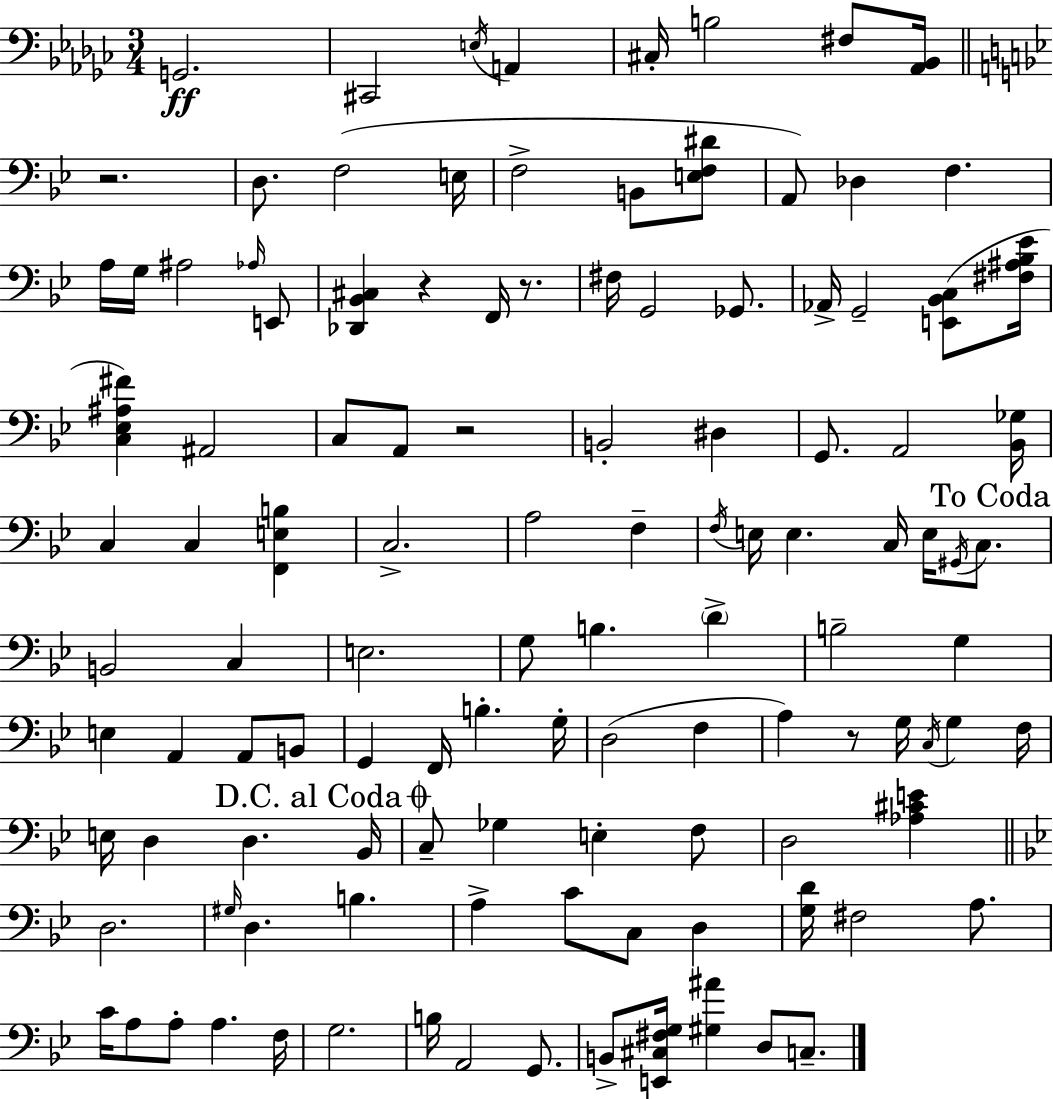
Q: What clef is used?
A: bass